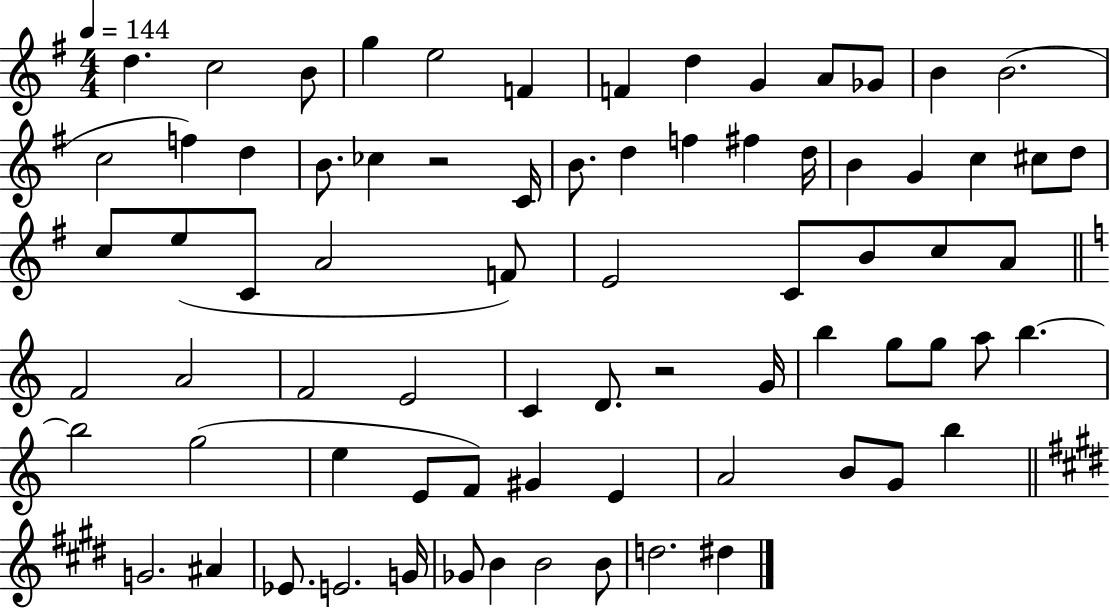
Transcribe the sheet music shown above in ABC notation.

X:1
T:
M:4/4
L:1/8
Q:1/4=144
K:G
d3 c4 B | g2 e4 =F2 | =F2 d2 G2 A _G | B2 (B6 |
c4 =f2) d2 | B3/2 _c2 z4 =C/2 | B3/2 d2 =f2 ^f2 d/2 | B2 G2 c2 ^c d |
c (e C A4 =F) | E4 C B c A ||
K:C
F4 A4 | F4 E4 | C2 D3/2 z4 G/2 | b2 g g a b3- |
b4 (g4 | e2 E F) ^G2 E2 | A4 B G b2 ||
K:E
=G6 ^A2 | _E3/2 =E6 =G/2 | _G B2 B4 B | =d6 ^d2 |]